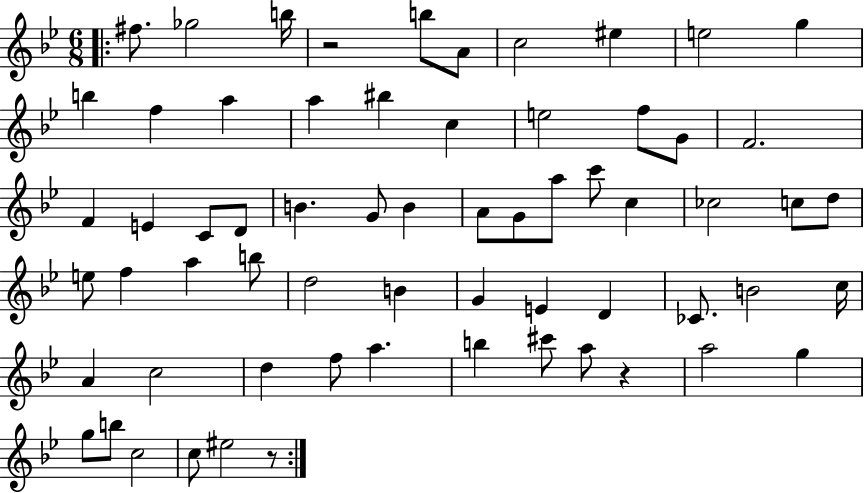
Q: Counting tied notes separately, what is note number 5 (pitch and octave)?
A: A4